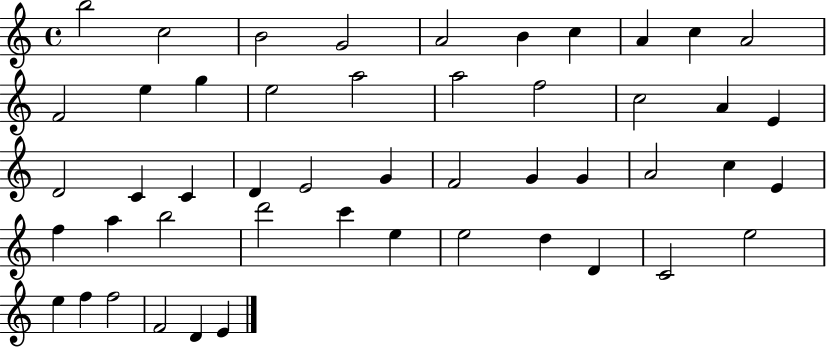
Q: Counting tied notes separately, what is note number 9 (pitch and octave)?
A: C5